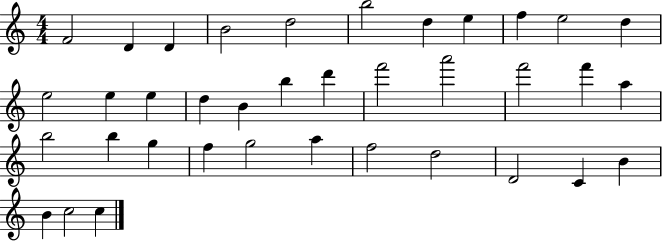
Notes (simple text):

F4/h D4/q D4/q B4/h D5/h B5/h D5/q E5/q F5/q E5/h D5/q E5/h E5/q E5/q D5/q B4/q B5/q D6/q F6/h A6/h F6/h F6/q A5/q B5/h B5/q G5/q F5/q G5/h A5/q F5/h D5/h D4/h C4/q B4/q B4/q C5/h C5/q